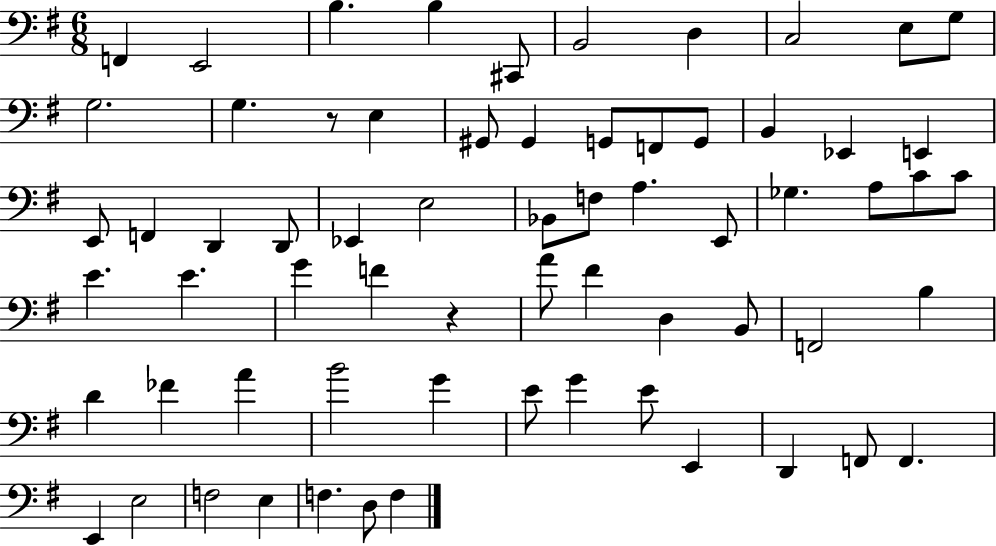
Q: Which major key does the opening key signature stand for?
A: G major